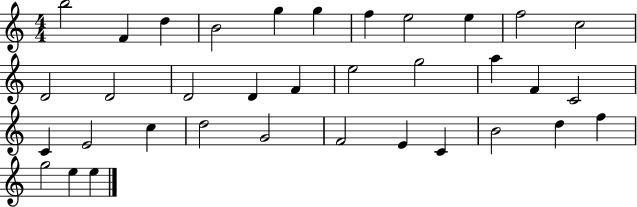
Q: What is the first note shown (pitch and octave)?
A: B5